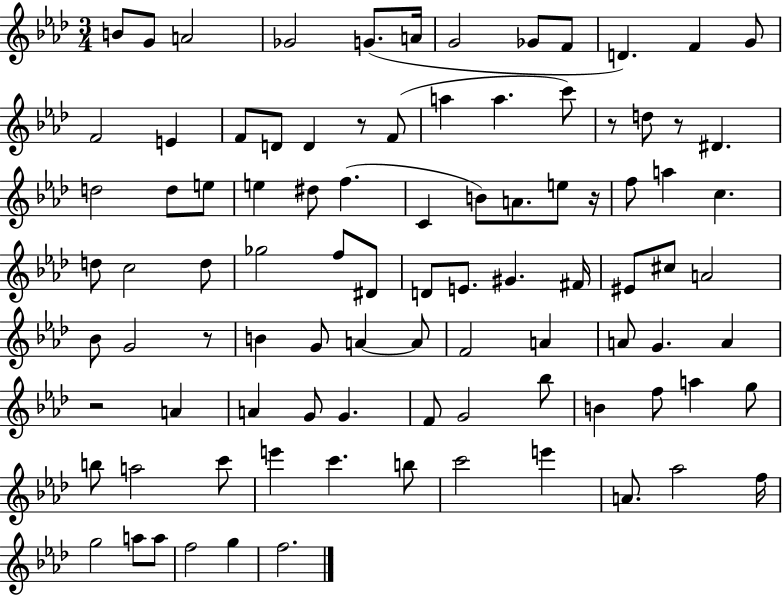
B4/e G4/e A4/h Gb4/h G4/e. A4/s G4/h Gb4/e F4/e D4/q. F4/q G4/e F4/h E4/q F4/e D4/e D4/q R/e F4/e A5/q A5/q. C6/e R/e D5/e R/e D#4/q. D5/h D5/e E5/e E5/q D#5/e F5/q. C4/q B4/e A4/e. E5/e R/s F5/e A5/q C5/q. D5/e C5/h D5/e Gb5/h F5/e D#4/e D4/e E4/e. G#4/q. F#4/s E#4/e C#5/e A4/h Bb4/e G4/h R/e B4/q G4/e A4/q A4/e F4/h A4/q A4/e G4/q. A4/q R/h A4/q A4/q G4/e G4/q. F4/e G4/h Bb5/e B4/q F5/e A5/q G5/e B5/e A5/h C6/e E6/q C6/q. B5/e C6/h E6/q A4/e. Ab5/h F5/s G5/h A5/e A5/e F5/h G5/q F5/h.